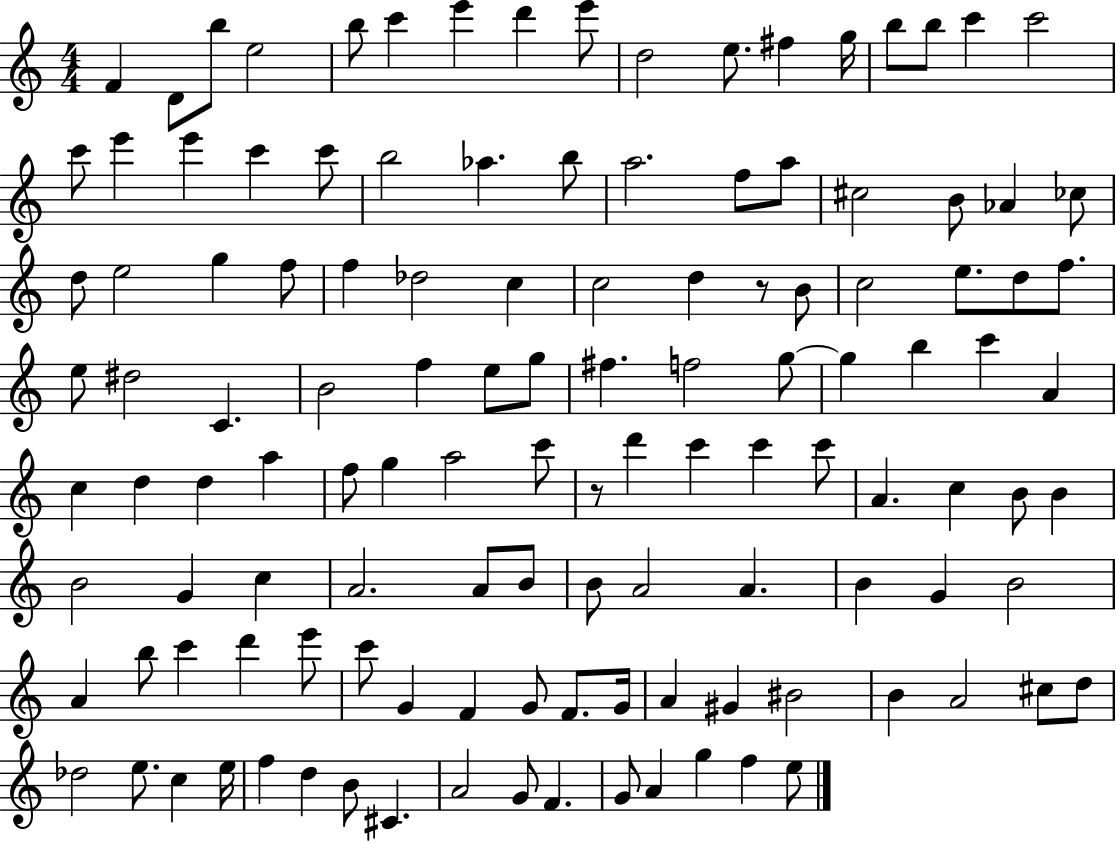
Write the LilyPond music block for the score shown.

{
  \clef treble
  \numericTimeSignature
  \time 4/4
  \key c \major
  f'4 d'8 b''8 e''2 | b''8 c'''4 e'''4 d'''4 e'''8 | d''2 e''8. fis''4 g''16 | b''8 b''8 c'''4 c'''2 | \break c'''8 e'''4 e'''4 c'''4 c'''8 | b''2 aes''4. b''8 | a''2. f''8 a''8 | cis''2 b'8 aes'4 ces''8 | \break d''8 e''2 g''4 f''8 | f''4 des''2 c''4 | c''2 d''4 r8 b'8 | c''2 e''8. d''8 f''8. | \break e''8 dis''2 c'4. | b'2 f''4 e''8 g''8 | fis''4. f''2 g''8~ | g''4 b''4 c'''4 a'4 | \break c''4 d''4 d''4 a''4 | f''8 g''4 a''2 c'''8 | r8 d'''4 c'''4 c'''4 c'''8 | a'4. c''4 b'8 b'4 | \break b'2 g'4 c''4 | a'2. a'8 b'8 | b'8 a'2 a'4. | b'4 g'4 b'2 | \break a'4 b''8 c'''4 d'''4 e'''8 | c'''8 g'4 f'4 g'8 f'8. g'16 | a'4 gis'4 bis'2 | b'4 a'2 cis''8 d''8 | \break des''2 e''8. c''4 e''16 | f''4 d''4 b'8 cis'4. | a'2 g'8 f'4. | g'8 a'4 g''4 f''4 e''8 | \break \bar "|."
}